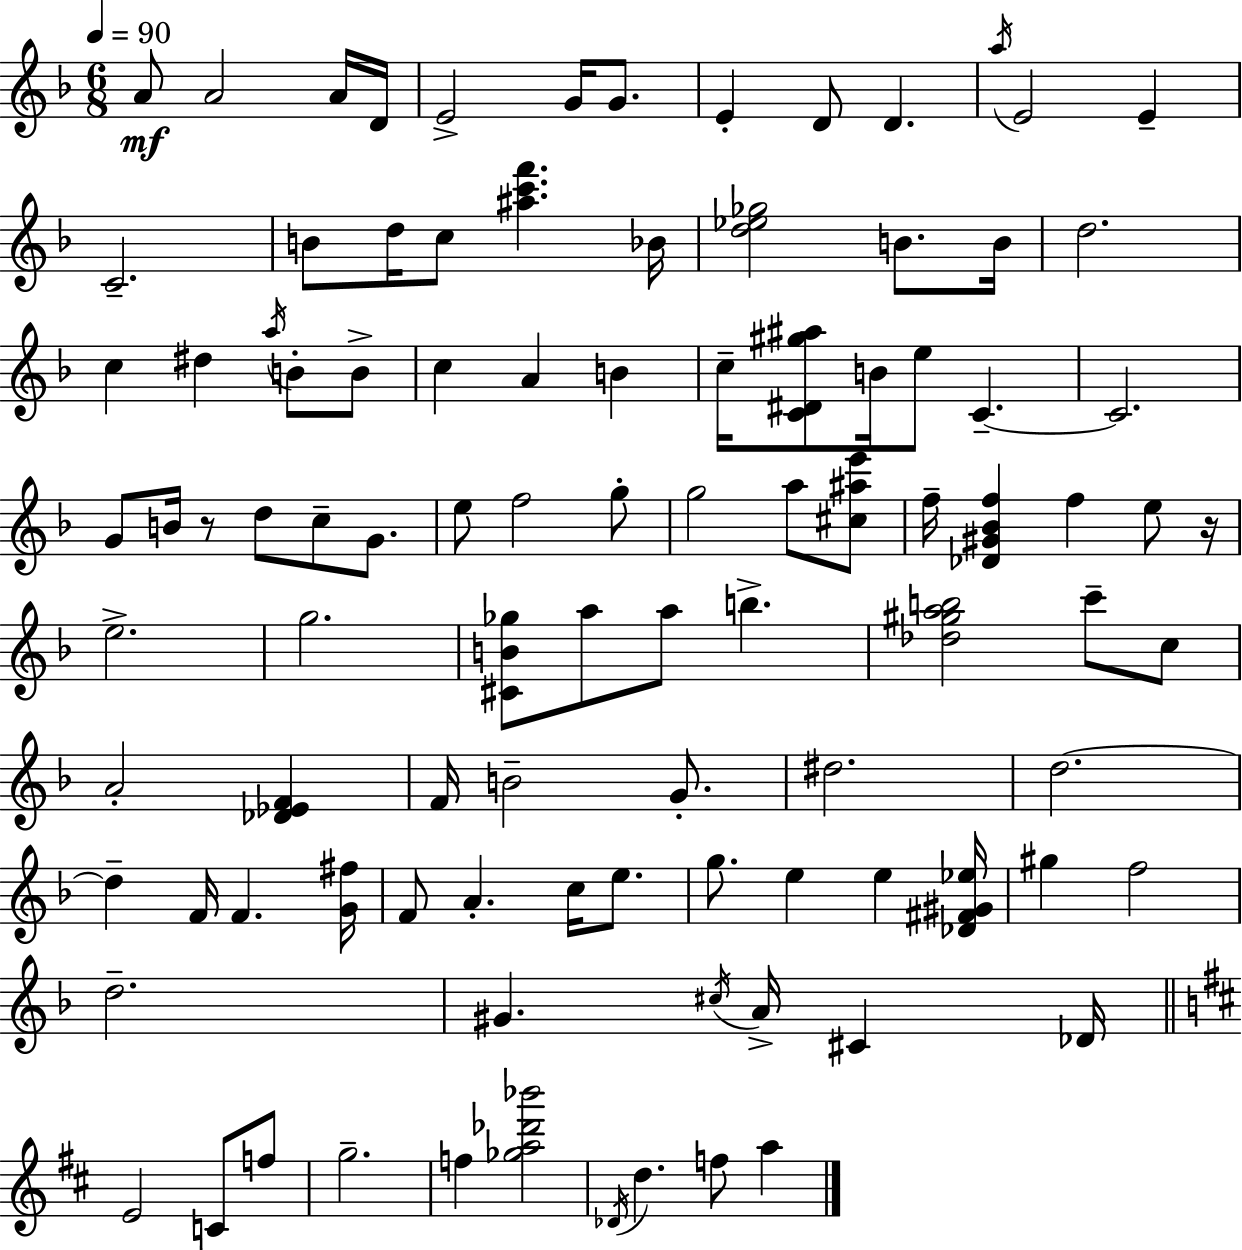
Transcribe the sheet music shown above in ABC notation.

X:1
T:
M:6/8
L:1/8
Q:1/4=90
K:Dm
!mf!A A4 A/2 D/2 | !accent!E4 G/2 G3/2 | .E2 D D3 | {/a/2} E4 !tenuto!E2 |
!tenuto!C6 | =B d/2 c [^ac'f']3 _B/2 | [d_e_g]4 =B3/2 =B/2 | d6 |
c2 ^d2 {/a/2} .=B !accent!=B | c2 A2 =B2 | !tenuto!c/2 [C^D^g^a] =B/2 e !tenuto!C3- | C6 |
G =B/2 z d !tenuto!c G3/2 | e f4 .g | g4 a [^c^ae'] | !tenuto!f/2 [_D^GBf]2 f2 e z/2 |
!accent!e6 | g6 | [^C=B_g] a a !accent!=b3 | [_d^ga=b]4 !tenuto!c' c |
.A4 [_D_EF]2 | F/2 !tenuto!=B4 .G3/2 | ^d6 | d6- |
!tenuto!d2 F/2 F3 [G^f]/2 | F .A3 c/2 e3/2 | g3/2 e2 e2 [_D^F^G_e]/2 | ^g2 f4 |
!tenuto!d6 | ^G3 {/^c/2} !accent!A/2 ^C2 _D/2 ||
K:Bm
E4 =C =f | !tenuto!g6 | =f2 [_ga_d'_b']4 | {/_D/2} =d3 =f a2 |]